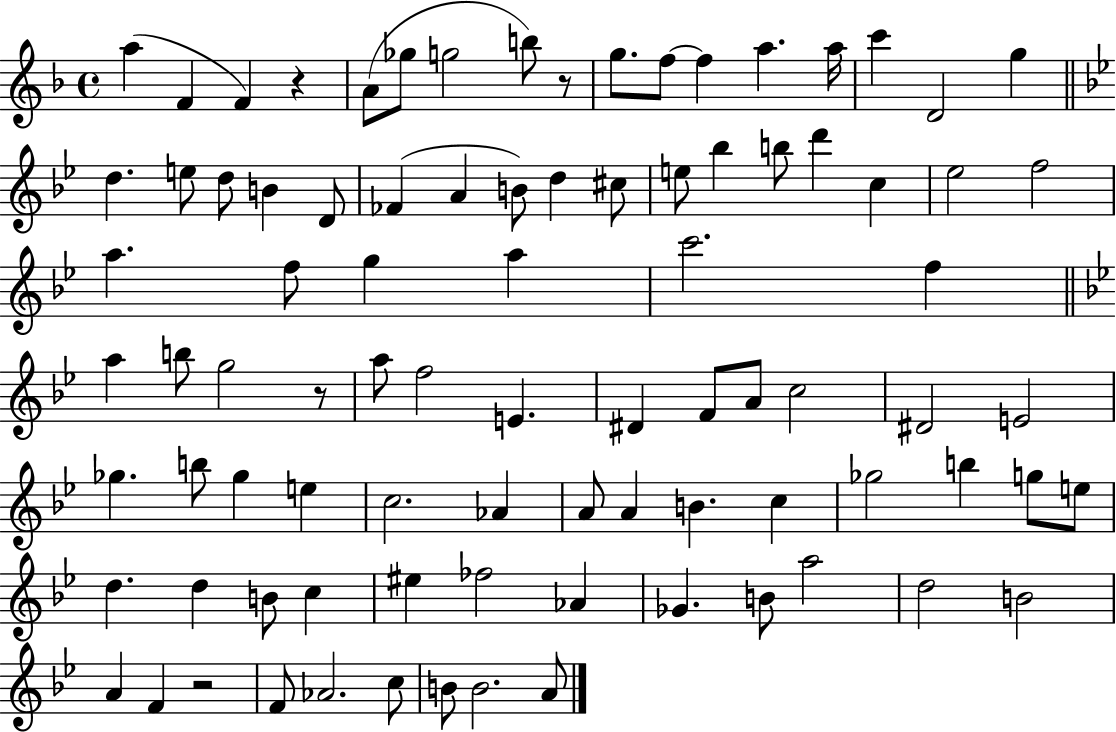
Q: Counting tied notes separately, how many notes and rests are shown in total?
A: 88